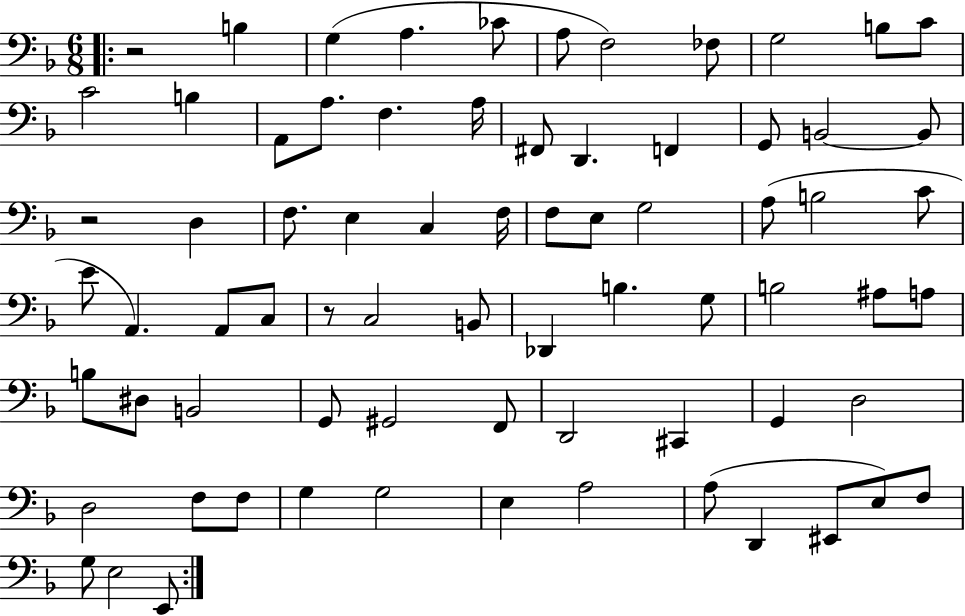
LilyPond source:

{
  \clef bass
  \numericTimeSignature
  \time 6/8
  \key f \major
  \repeat volta 2 { \bar ".|:" r2 b4 | g4( a4. ces'8 | a8 f2) fes8 | g2 b8 c'8 | \break c'2 b4 | a,8 a8. f4. a16 | fis,8 d,4. f,4 | g,8 b,2~ b,8 | \break r2 d4 | f8. e4 c4 f16 | f8 e8 g2 | a8( b2 c'8 | \break e'8 a,4.) a,8 c8 | r8 c2 b,8 | des,4 b4. g8 | b2 ais8 a8 | \break b8 dis8 b,2 | g,8 gis,2 f,8 | d,2 cis,4 | g,4 d2 | \break d2 f8 f8 | g4 g2 | e4 a2 | a8( d,4 eis,8 e8) f8 | \break g8 e2 e,8 | }
}